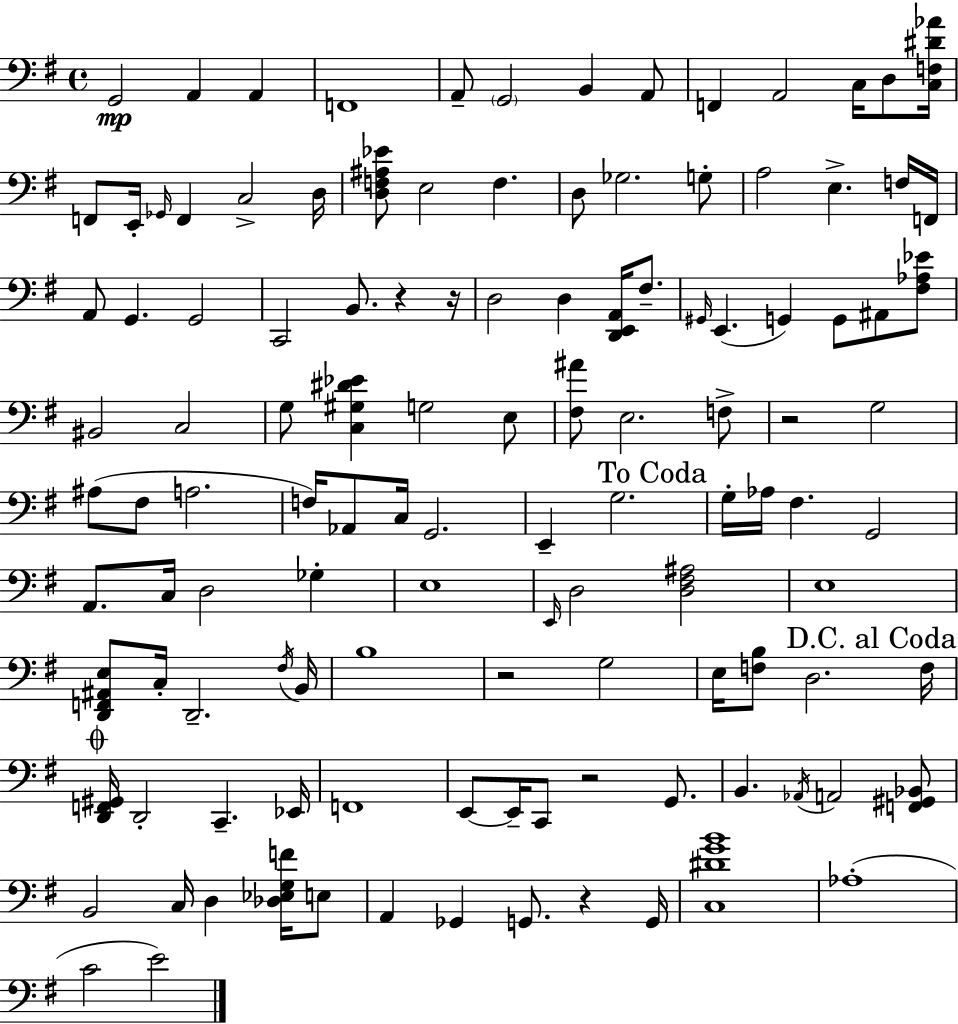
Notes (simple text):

G2/h A2/q A2/q F2/w A2/e G2/h B2/q A2/e F2/q A2/h C3/s D3/e [C3,F3,D#4,Ab4]/s F2/e E2/s {Gb2/s} F2/q C3/h D3/s [D3,F3,A#3,Eb4]/e E3/h F3/q. D3/e Gb3/h. G3/e A3/h E3/q. F3/s F2/s A2/e G2/q. G2/h C2/h B2/e. R/q R/s D3/h D3/q [D2,E2,A2]/s F#3/e. {G#2/s} E2/q. G2/q G2/e A#2/e [F#3,Ab3,Eb4]/e B#2/h C3/h G3/e [C3,G#3,D#4,Eb4]/q G3/h E3/e [F#3,A#4]/e E3/h. F3/e R/h G3/h A#3/e F#3/e A3/h. F3/s Ab2/e C3/s G2/h. E2/q G3/h. G3/s Ab3/s F#3/q. G2/h A2/e. C3/s D3/h Gb3/q E3/w {E2/s} D3/h [D3,F#3,A#3]/h E3/w [D2,F2,A#2,E3]/e C3/s D2/h. {F#3/s} B2/s B3/w R/h G3/h E3/s [F3,B3]/e D3/h. F3/s [D2,F2,G#2]/s D2/h C2/q. Eb2/s F2/w E2/e E2/s C2/e R/h G2/e. B2/q. {Ab2/s} A2/h [F2,G#2,Bb2]/e B2/h C3/s D3/q [Db3,Eb3,G3,F4]/s E3/e A2/q Gb2/q G2/e. R/q G2/s [C3,D#4,G4,B4]/w Ab3/w C4/h E4/h